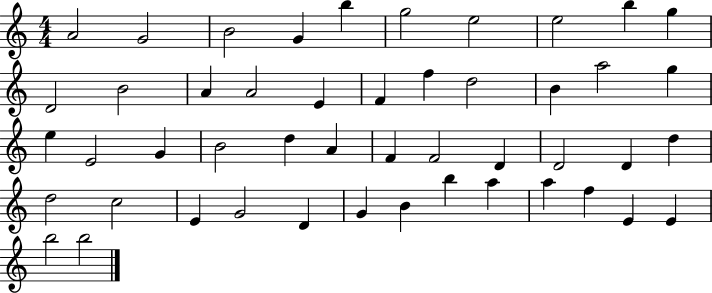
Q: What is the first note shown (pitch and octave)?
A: A4